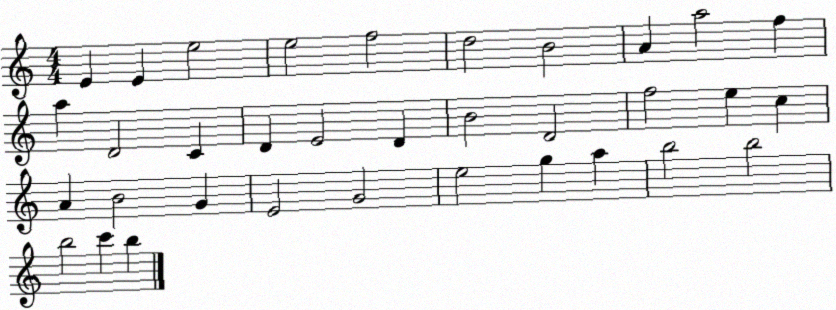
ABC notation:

X:1
T:
M:4/4
L:1/8
K:C
E2 E2 e4 | e4 f4 | d4 B4 | A2 a4 f2 |
a2 D4 C2 | D2 E4 D2 | B4 D4 | f4 e2 c2 |
A2 B4 G2 | E4 G4 | e4 g2 a2 | b4 b4 |
b4 c'2 b2 |]